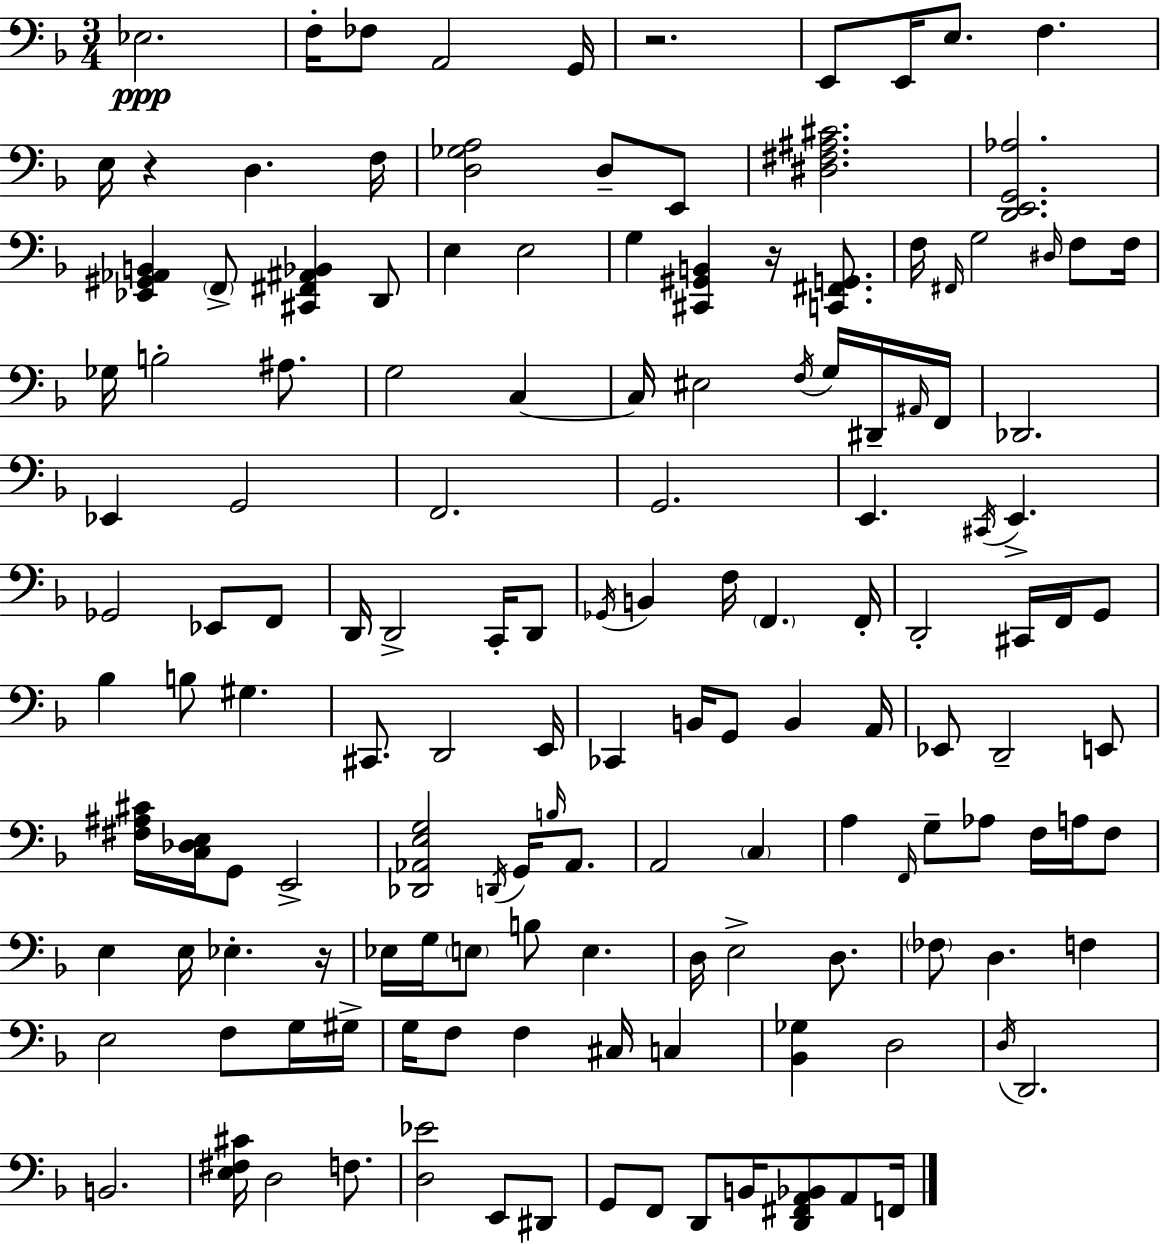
Eb3/h. F3/s Fb3/e A2/h G2/s R/h. E2/e E2/s E3/e. F3/q. E3/s R/q D3/q. F3/s [D3,Gb3,A3]/h D3/e E2/e [D#3,F#3,A#3,C#4]/h. [D2,E2,G2,Ab3]/h. [Eb2,G#2,Ab2,B2]/q F2/e [C#2,F#2,A#2,Bb2]/q D2/e E3/q E3/h G3/q [C#2,G#2,B2]/q R/s [C2,F#2,G2]/e. F3/s {F#2/s} G3/h {D#3/s} F3/e F3/s Gb3/s B3/h A#3/e. G3/h C3/q C3/s E#3/h {F3/s} G3/s D#2/s {A#2/s} F2/s Db2/h. Eb2/q G2/h F2/h. G2/h. E2/q. {C#2/s} E2/q. Gb2/h Eb2/e F2/e D2/s D2/h C2/s D2/e {Gb2/s} B2/q F3/s F2/q. F2/s D2/h C#2/s F2/s G2/e Bb3/q B3/e G#3/q. C#2/e. D2/h E2/s Cb2/q B2/s G2/e B2/q A2/s Eb2/e D2/h E2/e [F#3,A#3,C#4]/s [C3,Db3,E3]/s G2/e E2/h [Db2,Ab2,E3,G3]/h {D2/s} G2/s {B3/s} Ab2/e. A2/h C3/q A3/q {F2/s} G3/e Ab3/e F3/s A3/s F3/e E3/q E3/s Eb3/q. R/s Eb3/s G3/s E3/e B3/e E3/q. D3/s E3/h D3/e. Fb3/e D3/q. F3/q E3/h F3/e G3/s G#3/s G3/s F3/e F3/q C#3/s C3/q [Bb2,Gb3]/q D3/h {D3/s} D2/h. B2/h. [E3,F#3,C#4]/s D3/h F3/e. [D3,Eb4]/h E2/e D#2/e G2/e F2/e D2/e B2/s [D2,F#2,A2,Bb2]/e A2/e F2/s